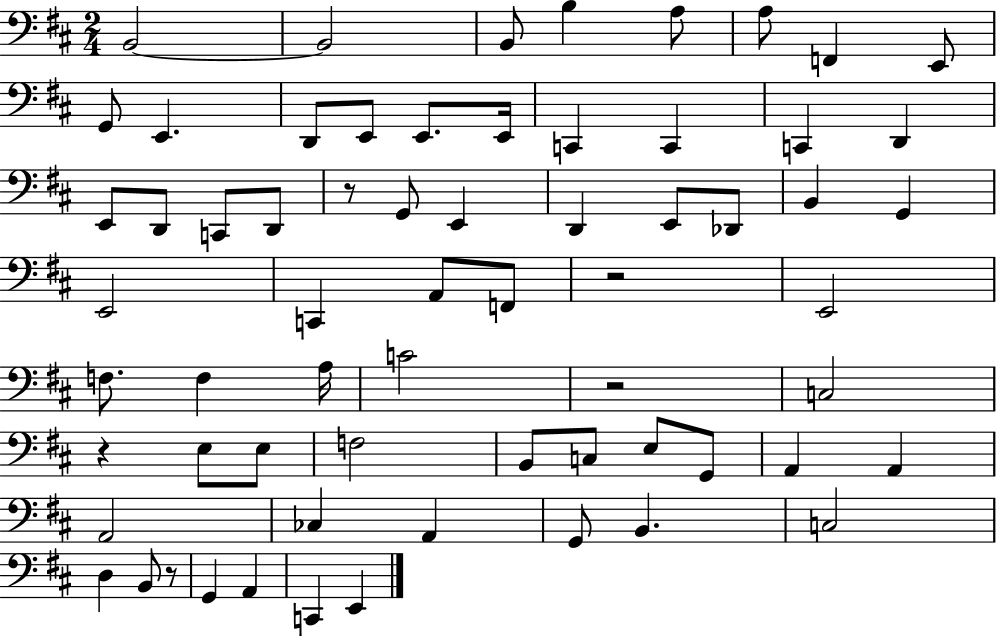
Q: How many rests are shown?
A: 5